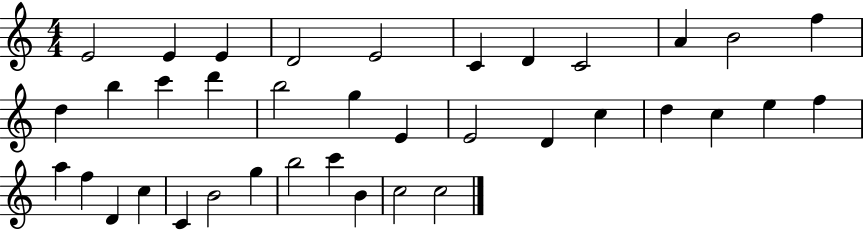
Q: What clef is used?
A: treble